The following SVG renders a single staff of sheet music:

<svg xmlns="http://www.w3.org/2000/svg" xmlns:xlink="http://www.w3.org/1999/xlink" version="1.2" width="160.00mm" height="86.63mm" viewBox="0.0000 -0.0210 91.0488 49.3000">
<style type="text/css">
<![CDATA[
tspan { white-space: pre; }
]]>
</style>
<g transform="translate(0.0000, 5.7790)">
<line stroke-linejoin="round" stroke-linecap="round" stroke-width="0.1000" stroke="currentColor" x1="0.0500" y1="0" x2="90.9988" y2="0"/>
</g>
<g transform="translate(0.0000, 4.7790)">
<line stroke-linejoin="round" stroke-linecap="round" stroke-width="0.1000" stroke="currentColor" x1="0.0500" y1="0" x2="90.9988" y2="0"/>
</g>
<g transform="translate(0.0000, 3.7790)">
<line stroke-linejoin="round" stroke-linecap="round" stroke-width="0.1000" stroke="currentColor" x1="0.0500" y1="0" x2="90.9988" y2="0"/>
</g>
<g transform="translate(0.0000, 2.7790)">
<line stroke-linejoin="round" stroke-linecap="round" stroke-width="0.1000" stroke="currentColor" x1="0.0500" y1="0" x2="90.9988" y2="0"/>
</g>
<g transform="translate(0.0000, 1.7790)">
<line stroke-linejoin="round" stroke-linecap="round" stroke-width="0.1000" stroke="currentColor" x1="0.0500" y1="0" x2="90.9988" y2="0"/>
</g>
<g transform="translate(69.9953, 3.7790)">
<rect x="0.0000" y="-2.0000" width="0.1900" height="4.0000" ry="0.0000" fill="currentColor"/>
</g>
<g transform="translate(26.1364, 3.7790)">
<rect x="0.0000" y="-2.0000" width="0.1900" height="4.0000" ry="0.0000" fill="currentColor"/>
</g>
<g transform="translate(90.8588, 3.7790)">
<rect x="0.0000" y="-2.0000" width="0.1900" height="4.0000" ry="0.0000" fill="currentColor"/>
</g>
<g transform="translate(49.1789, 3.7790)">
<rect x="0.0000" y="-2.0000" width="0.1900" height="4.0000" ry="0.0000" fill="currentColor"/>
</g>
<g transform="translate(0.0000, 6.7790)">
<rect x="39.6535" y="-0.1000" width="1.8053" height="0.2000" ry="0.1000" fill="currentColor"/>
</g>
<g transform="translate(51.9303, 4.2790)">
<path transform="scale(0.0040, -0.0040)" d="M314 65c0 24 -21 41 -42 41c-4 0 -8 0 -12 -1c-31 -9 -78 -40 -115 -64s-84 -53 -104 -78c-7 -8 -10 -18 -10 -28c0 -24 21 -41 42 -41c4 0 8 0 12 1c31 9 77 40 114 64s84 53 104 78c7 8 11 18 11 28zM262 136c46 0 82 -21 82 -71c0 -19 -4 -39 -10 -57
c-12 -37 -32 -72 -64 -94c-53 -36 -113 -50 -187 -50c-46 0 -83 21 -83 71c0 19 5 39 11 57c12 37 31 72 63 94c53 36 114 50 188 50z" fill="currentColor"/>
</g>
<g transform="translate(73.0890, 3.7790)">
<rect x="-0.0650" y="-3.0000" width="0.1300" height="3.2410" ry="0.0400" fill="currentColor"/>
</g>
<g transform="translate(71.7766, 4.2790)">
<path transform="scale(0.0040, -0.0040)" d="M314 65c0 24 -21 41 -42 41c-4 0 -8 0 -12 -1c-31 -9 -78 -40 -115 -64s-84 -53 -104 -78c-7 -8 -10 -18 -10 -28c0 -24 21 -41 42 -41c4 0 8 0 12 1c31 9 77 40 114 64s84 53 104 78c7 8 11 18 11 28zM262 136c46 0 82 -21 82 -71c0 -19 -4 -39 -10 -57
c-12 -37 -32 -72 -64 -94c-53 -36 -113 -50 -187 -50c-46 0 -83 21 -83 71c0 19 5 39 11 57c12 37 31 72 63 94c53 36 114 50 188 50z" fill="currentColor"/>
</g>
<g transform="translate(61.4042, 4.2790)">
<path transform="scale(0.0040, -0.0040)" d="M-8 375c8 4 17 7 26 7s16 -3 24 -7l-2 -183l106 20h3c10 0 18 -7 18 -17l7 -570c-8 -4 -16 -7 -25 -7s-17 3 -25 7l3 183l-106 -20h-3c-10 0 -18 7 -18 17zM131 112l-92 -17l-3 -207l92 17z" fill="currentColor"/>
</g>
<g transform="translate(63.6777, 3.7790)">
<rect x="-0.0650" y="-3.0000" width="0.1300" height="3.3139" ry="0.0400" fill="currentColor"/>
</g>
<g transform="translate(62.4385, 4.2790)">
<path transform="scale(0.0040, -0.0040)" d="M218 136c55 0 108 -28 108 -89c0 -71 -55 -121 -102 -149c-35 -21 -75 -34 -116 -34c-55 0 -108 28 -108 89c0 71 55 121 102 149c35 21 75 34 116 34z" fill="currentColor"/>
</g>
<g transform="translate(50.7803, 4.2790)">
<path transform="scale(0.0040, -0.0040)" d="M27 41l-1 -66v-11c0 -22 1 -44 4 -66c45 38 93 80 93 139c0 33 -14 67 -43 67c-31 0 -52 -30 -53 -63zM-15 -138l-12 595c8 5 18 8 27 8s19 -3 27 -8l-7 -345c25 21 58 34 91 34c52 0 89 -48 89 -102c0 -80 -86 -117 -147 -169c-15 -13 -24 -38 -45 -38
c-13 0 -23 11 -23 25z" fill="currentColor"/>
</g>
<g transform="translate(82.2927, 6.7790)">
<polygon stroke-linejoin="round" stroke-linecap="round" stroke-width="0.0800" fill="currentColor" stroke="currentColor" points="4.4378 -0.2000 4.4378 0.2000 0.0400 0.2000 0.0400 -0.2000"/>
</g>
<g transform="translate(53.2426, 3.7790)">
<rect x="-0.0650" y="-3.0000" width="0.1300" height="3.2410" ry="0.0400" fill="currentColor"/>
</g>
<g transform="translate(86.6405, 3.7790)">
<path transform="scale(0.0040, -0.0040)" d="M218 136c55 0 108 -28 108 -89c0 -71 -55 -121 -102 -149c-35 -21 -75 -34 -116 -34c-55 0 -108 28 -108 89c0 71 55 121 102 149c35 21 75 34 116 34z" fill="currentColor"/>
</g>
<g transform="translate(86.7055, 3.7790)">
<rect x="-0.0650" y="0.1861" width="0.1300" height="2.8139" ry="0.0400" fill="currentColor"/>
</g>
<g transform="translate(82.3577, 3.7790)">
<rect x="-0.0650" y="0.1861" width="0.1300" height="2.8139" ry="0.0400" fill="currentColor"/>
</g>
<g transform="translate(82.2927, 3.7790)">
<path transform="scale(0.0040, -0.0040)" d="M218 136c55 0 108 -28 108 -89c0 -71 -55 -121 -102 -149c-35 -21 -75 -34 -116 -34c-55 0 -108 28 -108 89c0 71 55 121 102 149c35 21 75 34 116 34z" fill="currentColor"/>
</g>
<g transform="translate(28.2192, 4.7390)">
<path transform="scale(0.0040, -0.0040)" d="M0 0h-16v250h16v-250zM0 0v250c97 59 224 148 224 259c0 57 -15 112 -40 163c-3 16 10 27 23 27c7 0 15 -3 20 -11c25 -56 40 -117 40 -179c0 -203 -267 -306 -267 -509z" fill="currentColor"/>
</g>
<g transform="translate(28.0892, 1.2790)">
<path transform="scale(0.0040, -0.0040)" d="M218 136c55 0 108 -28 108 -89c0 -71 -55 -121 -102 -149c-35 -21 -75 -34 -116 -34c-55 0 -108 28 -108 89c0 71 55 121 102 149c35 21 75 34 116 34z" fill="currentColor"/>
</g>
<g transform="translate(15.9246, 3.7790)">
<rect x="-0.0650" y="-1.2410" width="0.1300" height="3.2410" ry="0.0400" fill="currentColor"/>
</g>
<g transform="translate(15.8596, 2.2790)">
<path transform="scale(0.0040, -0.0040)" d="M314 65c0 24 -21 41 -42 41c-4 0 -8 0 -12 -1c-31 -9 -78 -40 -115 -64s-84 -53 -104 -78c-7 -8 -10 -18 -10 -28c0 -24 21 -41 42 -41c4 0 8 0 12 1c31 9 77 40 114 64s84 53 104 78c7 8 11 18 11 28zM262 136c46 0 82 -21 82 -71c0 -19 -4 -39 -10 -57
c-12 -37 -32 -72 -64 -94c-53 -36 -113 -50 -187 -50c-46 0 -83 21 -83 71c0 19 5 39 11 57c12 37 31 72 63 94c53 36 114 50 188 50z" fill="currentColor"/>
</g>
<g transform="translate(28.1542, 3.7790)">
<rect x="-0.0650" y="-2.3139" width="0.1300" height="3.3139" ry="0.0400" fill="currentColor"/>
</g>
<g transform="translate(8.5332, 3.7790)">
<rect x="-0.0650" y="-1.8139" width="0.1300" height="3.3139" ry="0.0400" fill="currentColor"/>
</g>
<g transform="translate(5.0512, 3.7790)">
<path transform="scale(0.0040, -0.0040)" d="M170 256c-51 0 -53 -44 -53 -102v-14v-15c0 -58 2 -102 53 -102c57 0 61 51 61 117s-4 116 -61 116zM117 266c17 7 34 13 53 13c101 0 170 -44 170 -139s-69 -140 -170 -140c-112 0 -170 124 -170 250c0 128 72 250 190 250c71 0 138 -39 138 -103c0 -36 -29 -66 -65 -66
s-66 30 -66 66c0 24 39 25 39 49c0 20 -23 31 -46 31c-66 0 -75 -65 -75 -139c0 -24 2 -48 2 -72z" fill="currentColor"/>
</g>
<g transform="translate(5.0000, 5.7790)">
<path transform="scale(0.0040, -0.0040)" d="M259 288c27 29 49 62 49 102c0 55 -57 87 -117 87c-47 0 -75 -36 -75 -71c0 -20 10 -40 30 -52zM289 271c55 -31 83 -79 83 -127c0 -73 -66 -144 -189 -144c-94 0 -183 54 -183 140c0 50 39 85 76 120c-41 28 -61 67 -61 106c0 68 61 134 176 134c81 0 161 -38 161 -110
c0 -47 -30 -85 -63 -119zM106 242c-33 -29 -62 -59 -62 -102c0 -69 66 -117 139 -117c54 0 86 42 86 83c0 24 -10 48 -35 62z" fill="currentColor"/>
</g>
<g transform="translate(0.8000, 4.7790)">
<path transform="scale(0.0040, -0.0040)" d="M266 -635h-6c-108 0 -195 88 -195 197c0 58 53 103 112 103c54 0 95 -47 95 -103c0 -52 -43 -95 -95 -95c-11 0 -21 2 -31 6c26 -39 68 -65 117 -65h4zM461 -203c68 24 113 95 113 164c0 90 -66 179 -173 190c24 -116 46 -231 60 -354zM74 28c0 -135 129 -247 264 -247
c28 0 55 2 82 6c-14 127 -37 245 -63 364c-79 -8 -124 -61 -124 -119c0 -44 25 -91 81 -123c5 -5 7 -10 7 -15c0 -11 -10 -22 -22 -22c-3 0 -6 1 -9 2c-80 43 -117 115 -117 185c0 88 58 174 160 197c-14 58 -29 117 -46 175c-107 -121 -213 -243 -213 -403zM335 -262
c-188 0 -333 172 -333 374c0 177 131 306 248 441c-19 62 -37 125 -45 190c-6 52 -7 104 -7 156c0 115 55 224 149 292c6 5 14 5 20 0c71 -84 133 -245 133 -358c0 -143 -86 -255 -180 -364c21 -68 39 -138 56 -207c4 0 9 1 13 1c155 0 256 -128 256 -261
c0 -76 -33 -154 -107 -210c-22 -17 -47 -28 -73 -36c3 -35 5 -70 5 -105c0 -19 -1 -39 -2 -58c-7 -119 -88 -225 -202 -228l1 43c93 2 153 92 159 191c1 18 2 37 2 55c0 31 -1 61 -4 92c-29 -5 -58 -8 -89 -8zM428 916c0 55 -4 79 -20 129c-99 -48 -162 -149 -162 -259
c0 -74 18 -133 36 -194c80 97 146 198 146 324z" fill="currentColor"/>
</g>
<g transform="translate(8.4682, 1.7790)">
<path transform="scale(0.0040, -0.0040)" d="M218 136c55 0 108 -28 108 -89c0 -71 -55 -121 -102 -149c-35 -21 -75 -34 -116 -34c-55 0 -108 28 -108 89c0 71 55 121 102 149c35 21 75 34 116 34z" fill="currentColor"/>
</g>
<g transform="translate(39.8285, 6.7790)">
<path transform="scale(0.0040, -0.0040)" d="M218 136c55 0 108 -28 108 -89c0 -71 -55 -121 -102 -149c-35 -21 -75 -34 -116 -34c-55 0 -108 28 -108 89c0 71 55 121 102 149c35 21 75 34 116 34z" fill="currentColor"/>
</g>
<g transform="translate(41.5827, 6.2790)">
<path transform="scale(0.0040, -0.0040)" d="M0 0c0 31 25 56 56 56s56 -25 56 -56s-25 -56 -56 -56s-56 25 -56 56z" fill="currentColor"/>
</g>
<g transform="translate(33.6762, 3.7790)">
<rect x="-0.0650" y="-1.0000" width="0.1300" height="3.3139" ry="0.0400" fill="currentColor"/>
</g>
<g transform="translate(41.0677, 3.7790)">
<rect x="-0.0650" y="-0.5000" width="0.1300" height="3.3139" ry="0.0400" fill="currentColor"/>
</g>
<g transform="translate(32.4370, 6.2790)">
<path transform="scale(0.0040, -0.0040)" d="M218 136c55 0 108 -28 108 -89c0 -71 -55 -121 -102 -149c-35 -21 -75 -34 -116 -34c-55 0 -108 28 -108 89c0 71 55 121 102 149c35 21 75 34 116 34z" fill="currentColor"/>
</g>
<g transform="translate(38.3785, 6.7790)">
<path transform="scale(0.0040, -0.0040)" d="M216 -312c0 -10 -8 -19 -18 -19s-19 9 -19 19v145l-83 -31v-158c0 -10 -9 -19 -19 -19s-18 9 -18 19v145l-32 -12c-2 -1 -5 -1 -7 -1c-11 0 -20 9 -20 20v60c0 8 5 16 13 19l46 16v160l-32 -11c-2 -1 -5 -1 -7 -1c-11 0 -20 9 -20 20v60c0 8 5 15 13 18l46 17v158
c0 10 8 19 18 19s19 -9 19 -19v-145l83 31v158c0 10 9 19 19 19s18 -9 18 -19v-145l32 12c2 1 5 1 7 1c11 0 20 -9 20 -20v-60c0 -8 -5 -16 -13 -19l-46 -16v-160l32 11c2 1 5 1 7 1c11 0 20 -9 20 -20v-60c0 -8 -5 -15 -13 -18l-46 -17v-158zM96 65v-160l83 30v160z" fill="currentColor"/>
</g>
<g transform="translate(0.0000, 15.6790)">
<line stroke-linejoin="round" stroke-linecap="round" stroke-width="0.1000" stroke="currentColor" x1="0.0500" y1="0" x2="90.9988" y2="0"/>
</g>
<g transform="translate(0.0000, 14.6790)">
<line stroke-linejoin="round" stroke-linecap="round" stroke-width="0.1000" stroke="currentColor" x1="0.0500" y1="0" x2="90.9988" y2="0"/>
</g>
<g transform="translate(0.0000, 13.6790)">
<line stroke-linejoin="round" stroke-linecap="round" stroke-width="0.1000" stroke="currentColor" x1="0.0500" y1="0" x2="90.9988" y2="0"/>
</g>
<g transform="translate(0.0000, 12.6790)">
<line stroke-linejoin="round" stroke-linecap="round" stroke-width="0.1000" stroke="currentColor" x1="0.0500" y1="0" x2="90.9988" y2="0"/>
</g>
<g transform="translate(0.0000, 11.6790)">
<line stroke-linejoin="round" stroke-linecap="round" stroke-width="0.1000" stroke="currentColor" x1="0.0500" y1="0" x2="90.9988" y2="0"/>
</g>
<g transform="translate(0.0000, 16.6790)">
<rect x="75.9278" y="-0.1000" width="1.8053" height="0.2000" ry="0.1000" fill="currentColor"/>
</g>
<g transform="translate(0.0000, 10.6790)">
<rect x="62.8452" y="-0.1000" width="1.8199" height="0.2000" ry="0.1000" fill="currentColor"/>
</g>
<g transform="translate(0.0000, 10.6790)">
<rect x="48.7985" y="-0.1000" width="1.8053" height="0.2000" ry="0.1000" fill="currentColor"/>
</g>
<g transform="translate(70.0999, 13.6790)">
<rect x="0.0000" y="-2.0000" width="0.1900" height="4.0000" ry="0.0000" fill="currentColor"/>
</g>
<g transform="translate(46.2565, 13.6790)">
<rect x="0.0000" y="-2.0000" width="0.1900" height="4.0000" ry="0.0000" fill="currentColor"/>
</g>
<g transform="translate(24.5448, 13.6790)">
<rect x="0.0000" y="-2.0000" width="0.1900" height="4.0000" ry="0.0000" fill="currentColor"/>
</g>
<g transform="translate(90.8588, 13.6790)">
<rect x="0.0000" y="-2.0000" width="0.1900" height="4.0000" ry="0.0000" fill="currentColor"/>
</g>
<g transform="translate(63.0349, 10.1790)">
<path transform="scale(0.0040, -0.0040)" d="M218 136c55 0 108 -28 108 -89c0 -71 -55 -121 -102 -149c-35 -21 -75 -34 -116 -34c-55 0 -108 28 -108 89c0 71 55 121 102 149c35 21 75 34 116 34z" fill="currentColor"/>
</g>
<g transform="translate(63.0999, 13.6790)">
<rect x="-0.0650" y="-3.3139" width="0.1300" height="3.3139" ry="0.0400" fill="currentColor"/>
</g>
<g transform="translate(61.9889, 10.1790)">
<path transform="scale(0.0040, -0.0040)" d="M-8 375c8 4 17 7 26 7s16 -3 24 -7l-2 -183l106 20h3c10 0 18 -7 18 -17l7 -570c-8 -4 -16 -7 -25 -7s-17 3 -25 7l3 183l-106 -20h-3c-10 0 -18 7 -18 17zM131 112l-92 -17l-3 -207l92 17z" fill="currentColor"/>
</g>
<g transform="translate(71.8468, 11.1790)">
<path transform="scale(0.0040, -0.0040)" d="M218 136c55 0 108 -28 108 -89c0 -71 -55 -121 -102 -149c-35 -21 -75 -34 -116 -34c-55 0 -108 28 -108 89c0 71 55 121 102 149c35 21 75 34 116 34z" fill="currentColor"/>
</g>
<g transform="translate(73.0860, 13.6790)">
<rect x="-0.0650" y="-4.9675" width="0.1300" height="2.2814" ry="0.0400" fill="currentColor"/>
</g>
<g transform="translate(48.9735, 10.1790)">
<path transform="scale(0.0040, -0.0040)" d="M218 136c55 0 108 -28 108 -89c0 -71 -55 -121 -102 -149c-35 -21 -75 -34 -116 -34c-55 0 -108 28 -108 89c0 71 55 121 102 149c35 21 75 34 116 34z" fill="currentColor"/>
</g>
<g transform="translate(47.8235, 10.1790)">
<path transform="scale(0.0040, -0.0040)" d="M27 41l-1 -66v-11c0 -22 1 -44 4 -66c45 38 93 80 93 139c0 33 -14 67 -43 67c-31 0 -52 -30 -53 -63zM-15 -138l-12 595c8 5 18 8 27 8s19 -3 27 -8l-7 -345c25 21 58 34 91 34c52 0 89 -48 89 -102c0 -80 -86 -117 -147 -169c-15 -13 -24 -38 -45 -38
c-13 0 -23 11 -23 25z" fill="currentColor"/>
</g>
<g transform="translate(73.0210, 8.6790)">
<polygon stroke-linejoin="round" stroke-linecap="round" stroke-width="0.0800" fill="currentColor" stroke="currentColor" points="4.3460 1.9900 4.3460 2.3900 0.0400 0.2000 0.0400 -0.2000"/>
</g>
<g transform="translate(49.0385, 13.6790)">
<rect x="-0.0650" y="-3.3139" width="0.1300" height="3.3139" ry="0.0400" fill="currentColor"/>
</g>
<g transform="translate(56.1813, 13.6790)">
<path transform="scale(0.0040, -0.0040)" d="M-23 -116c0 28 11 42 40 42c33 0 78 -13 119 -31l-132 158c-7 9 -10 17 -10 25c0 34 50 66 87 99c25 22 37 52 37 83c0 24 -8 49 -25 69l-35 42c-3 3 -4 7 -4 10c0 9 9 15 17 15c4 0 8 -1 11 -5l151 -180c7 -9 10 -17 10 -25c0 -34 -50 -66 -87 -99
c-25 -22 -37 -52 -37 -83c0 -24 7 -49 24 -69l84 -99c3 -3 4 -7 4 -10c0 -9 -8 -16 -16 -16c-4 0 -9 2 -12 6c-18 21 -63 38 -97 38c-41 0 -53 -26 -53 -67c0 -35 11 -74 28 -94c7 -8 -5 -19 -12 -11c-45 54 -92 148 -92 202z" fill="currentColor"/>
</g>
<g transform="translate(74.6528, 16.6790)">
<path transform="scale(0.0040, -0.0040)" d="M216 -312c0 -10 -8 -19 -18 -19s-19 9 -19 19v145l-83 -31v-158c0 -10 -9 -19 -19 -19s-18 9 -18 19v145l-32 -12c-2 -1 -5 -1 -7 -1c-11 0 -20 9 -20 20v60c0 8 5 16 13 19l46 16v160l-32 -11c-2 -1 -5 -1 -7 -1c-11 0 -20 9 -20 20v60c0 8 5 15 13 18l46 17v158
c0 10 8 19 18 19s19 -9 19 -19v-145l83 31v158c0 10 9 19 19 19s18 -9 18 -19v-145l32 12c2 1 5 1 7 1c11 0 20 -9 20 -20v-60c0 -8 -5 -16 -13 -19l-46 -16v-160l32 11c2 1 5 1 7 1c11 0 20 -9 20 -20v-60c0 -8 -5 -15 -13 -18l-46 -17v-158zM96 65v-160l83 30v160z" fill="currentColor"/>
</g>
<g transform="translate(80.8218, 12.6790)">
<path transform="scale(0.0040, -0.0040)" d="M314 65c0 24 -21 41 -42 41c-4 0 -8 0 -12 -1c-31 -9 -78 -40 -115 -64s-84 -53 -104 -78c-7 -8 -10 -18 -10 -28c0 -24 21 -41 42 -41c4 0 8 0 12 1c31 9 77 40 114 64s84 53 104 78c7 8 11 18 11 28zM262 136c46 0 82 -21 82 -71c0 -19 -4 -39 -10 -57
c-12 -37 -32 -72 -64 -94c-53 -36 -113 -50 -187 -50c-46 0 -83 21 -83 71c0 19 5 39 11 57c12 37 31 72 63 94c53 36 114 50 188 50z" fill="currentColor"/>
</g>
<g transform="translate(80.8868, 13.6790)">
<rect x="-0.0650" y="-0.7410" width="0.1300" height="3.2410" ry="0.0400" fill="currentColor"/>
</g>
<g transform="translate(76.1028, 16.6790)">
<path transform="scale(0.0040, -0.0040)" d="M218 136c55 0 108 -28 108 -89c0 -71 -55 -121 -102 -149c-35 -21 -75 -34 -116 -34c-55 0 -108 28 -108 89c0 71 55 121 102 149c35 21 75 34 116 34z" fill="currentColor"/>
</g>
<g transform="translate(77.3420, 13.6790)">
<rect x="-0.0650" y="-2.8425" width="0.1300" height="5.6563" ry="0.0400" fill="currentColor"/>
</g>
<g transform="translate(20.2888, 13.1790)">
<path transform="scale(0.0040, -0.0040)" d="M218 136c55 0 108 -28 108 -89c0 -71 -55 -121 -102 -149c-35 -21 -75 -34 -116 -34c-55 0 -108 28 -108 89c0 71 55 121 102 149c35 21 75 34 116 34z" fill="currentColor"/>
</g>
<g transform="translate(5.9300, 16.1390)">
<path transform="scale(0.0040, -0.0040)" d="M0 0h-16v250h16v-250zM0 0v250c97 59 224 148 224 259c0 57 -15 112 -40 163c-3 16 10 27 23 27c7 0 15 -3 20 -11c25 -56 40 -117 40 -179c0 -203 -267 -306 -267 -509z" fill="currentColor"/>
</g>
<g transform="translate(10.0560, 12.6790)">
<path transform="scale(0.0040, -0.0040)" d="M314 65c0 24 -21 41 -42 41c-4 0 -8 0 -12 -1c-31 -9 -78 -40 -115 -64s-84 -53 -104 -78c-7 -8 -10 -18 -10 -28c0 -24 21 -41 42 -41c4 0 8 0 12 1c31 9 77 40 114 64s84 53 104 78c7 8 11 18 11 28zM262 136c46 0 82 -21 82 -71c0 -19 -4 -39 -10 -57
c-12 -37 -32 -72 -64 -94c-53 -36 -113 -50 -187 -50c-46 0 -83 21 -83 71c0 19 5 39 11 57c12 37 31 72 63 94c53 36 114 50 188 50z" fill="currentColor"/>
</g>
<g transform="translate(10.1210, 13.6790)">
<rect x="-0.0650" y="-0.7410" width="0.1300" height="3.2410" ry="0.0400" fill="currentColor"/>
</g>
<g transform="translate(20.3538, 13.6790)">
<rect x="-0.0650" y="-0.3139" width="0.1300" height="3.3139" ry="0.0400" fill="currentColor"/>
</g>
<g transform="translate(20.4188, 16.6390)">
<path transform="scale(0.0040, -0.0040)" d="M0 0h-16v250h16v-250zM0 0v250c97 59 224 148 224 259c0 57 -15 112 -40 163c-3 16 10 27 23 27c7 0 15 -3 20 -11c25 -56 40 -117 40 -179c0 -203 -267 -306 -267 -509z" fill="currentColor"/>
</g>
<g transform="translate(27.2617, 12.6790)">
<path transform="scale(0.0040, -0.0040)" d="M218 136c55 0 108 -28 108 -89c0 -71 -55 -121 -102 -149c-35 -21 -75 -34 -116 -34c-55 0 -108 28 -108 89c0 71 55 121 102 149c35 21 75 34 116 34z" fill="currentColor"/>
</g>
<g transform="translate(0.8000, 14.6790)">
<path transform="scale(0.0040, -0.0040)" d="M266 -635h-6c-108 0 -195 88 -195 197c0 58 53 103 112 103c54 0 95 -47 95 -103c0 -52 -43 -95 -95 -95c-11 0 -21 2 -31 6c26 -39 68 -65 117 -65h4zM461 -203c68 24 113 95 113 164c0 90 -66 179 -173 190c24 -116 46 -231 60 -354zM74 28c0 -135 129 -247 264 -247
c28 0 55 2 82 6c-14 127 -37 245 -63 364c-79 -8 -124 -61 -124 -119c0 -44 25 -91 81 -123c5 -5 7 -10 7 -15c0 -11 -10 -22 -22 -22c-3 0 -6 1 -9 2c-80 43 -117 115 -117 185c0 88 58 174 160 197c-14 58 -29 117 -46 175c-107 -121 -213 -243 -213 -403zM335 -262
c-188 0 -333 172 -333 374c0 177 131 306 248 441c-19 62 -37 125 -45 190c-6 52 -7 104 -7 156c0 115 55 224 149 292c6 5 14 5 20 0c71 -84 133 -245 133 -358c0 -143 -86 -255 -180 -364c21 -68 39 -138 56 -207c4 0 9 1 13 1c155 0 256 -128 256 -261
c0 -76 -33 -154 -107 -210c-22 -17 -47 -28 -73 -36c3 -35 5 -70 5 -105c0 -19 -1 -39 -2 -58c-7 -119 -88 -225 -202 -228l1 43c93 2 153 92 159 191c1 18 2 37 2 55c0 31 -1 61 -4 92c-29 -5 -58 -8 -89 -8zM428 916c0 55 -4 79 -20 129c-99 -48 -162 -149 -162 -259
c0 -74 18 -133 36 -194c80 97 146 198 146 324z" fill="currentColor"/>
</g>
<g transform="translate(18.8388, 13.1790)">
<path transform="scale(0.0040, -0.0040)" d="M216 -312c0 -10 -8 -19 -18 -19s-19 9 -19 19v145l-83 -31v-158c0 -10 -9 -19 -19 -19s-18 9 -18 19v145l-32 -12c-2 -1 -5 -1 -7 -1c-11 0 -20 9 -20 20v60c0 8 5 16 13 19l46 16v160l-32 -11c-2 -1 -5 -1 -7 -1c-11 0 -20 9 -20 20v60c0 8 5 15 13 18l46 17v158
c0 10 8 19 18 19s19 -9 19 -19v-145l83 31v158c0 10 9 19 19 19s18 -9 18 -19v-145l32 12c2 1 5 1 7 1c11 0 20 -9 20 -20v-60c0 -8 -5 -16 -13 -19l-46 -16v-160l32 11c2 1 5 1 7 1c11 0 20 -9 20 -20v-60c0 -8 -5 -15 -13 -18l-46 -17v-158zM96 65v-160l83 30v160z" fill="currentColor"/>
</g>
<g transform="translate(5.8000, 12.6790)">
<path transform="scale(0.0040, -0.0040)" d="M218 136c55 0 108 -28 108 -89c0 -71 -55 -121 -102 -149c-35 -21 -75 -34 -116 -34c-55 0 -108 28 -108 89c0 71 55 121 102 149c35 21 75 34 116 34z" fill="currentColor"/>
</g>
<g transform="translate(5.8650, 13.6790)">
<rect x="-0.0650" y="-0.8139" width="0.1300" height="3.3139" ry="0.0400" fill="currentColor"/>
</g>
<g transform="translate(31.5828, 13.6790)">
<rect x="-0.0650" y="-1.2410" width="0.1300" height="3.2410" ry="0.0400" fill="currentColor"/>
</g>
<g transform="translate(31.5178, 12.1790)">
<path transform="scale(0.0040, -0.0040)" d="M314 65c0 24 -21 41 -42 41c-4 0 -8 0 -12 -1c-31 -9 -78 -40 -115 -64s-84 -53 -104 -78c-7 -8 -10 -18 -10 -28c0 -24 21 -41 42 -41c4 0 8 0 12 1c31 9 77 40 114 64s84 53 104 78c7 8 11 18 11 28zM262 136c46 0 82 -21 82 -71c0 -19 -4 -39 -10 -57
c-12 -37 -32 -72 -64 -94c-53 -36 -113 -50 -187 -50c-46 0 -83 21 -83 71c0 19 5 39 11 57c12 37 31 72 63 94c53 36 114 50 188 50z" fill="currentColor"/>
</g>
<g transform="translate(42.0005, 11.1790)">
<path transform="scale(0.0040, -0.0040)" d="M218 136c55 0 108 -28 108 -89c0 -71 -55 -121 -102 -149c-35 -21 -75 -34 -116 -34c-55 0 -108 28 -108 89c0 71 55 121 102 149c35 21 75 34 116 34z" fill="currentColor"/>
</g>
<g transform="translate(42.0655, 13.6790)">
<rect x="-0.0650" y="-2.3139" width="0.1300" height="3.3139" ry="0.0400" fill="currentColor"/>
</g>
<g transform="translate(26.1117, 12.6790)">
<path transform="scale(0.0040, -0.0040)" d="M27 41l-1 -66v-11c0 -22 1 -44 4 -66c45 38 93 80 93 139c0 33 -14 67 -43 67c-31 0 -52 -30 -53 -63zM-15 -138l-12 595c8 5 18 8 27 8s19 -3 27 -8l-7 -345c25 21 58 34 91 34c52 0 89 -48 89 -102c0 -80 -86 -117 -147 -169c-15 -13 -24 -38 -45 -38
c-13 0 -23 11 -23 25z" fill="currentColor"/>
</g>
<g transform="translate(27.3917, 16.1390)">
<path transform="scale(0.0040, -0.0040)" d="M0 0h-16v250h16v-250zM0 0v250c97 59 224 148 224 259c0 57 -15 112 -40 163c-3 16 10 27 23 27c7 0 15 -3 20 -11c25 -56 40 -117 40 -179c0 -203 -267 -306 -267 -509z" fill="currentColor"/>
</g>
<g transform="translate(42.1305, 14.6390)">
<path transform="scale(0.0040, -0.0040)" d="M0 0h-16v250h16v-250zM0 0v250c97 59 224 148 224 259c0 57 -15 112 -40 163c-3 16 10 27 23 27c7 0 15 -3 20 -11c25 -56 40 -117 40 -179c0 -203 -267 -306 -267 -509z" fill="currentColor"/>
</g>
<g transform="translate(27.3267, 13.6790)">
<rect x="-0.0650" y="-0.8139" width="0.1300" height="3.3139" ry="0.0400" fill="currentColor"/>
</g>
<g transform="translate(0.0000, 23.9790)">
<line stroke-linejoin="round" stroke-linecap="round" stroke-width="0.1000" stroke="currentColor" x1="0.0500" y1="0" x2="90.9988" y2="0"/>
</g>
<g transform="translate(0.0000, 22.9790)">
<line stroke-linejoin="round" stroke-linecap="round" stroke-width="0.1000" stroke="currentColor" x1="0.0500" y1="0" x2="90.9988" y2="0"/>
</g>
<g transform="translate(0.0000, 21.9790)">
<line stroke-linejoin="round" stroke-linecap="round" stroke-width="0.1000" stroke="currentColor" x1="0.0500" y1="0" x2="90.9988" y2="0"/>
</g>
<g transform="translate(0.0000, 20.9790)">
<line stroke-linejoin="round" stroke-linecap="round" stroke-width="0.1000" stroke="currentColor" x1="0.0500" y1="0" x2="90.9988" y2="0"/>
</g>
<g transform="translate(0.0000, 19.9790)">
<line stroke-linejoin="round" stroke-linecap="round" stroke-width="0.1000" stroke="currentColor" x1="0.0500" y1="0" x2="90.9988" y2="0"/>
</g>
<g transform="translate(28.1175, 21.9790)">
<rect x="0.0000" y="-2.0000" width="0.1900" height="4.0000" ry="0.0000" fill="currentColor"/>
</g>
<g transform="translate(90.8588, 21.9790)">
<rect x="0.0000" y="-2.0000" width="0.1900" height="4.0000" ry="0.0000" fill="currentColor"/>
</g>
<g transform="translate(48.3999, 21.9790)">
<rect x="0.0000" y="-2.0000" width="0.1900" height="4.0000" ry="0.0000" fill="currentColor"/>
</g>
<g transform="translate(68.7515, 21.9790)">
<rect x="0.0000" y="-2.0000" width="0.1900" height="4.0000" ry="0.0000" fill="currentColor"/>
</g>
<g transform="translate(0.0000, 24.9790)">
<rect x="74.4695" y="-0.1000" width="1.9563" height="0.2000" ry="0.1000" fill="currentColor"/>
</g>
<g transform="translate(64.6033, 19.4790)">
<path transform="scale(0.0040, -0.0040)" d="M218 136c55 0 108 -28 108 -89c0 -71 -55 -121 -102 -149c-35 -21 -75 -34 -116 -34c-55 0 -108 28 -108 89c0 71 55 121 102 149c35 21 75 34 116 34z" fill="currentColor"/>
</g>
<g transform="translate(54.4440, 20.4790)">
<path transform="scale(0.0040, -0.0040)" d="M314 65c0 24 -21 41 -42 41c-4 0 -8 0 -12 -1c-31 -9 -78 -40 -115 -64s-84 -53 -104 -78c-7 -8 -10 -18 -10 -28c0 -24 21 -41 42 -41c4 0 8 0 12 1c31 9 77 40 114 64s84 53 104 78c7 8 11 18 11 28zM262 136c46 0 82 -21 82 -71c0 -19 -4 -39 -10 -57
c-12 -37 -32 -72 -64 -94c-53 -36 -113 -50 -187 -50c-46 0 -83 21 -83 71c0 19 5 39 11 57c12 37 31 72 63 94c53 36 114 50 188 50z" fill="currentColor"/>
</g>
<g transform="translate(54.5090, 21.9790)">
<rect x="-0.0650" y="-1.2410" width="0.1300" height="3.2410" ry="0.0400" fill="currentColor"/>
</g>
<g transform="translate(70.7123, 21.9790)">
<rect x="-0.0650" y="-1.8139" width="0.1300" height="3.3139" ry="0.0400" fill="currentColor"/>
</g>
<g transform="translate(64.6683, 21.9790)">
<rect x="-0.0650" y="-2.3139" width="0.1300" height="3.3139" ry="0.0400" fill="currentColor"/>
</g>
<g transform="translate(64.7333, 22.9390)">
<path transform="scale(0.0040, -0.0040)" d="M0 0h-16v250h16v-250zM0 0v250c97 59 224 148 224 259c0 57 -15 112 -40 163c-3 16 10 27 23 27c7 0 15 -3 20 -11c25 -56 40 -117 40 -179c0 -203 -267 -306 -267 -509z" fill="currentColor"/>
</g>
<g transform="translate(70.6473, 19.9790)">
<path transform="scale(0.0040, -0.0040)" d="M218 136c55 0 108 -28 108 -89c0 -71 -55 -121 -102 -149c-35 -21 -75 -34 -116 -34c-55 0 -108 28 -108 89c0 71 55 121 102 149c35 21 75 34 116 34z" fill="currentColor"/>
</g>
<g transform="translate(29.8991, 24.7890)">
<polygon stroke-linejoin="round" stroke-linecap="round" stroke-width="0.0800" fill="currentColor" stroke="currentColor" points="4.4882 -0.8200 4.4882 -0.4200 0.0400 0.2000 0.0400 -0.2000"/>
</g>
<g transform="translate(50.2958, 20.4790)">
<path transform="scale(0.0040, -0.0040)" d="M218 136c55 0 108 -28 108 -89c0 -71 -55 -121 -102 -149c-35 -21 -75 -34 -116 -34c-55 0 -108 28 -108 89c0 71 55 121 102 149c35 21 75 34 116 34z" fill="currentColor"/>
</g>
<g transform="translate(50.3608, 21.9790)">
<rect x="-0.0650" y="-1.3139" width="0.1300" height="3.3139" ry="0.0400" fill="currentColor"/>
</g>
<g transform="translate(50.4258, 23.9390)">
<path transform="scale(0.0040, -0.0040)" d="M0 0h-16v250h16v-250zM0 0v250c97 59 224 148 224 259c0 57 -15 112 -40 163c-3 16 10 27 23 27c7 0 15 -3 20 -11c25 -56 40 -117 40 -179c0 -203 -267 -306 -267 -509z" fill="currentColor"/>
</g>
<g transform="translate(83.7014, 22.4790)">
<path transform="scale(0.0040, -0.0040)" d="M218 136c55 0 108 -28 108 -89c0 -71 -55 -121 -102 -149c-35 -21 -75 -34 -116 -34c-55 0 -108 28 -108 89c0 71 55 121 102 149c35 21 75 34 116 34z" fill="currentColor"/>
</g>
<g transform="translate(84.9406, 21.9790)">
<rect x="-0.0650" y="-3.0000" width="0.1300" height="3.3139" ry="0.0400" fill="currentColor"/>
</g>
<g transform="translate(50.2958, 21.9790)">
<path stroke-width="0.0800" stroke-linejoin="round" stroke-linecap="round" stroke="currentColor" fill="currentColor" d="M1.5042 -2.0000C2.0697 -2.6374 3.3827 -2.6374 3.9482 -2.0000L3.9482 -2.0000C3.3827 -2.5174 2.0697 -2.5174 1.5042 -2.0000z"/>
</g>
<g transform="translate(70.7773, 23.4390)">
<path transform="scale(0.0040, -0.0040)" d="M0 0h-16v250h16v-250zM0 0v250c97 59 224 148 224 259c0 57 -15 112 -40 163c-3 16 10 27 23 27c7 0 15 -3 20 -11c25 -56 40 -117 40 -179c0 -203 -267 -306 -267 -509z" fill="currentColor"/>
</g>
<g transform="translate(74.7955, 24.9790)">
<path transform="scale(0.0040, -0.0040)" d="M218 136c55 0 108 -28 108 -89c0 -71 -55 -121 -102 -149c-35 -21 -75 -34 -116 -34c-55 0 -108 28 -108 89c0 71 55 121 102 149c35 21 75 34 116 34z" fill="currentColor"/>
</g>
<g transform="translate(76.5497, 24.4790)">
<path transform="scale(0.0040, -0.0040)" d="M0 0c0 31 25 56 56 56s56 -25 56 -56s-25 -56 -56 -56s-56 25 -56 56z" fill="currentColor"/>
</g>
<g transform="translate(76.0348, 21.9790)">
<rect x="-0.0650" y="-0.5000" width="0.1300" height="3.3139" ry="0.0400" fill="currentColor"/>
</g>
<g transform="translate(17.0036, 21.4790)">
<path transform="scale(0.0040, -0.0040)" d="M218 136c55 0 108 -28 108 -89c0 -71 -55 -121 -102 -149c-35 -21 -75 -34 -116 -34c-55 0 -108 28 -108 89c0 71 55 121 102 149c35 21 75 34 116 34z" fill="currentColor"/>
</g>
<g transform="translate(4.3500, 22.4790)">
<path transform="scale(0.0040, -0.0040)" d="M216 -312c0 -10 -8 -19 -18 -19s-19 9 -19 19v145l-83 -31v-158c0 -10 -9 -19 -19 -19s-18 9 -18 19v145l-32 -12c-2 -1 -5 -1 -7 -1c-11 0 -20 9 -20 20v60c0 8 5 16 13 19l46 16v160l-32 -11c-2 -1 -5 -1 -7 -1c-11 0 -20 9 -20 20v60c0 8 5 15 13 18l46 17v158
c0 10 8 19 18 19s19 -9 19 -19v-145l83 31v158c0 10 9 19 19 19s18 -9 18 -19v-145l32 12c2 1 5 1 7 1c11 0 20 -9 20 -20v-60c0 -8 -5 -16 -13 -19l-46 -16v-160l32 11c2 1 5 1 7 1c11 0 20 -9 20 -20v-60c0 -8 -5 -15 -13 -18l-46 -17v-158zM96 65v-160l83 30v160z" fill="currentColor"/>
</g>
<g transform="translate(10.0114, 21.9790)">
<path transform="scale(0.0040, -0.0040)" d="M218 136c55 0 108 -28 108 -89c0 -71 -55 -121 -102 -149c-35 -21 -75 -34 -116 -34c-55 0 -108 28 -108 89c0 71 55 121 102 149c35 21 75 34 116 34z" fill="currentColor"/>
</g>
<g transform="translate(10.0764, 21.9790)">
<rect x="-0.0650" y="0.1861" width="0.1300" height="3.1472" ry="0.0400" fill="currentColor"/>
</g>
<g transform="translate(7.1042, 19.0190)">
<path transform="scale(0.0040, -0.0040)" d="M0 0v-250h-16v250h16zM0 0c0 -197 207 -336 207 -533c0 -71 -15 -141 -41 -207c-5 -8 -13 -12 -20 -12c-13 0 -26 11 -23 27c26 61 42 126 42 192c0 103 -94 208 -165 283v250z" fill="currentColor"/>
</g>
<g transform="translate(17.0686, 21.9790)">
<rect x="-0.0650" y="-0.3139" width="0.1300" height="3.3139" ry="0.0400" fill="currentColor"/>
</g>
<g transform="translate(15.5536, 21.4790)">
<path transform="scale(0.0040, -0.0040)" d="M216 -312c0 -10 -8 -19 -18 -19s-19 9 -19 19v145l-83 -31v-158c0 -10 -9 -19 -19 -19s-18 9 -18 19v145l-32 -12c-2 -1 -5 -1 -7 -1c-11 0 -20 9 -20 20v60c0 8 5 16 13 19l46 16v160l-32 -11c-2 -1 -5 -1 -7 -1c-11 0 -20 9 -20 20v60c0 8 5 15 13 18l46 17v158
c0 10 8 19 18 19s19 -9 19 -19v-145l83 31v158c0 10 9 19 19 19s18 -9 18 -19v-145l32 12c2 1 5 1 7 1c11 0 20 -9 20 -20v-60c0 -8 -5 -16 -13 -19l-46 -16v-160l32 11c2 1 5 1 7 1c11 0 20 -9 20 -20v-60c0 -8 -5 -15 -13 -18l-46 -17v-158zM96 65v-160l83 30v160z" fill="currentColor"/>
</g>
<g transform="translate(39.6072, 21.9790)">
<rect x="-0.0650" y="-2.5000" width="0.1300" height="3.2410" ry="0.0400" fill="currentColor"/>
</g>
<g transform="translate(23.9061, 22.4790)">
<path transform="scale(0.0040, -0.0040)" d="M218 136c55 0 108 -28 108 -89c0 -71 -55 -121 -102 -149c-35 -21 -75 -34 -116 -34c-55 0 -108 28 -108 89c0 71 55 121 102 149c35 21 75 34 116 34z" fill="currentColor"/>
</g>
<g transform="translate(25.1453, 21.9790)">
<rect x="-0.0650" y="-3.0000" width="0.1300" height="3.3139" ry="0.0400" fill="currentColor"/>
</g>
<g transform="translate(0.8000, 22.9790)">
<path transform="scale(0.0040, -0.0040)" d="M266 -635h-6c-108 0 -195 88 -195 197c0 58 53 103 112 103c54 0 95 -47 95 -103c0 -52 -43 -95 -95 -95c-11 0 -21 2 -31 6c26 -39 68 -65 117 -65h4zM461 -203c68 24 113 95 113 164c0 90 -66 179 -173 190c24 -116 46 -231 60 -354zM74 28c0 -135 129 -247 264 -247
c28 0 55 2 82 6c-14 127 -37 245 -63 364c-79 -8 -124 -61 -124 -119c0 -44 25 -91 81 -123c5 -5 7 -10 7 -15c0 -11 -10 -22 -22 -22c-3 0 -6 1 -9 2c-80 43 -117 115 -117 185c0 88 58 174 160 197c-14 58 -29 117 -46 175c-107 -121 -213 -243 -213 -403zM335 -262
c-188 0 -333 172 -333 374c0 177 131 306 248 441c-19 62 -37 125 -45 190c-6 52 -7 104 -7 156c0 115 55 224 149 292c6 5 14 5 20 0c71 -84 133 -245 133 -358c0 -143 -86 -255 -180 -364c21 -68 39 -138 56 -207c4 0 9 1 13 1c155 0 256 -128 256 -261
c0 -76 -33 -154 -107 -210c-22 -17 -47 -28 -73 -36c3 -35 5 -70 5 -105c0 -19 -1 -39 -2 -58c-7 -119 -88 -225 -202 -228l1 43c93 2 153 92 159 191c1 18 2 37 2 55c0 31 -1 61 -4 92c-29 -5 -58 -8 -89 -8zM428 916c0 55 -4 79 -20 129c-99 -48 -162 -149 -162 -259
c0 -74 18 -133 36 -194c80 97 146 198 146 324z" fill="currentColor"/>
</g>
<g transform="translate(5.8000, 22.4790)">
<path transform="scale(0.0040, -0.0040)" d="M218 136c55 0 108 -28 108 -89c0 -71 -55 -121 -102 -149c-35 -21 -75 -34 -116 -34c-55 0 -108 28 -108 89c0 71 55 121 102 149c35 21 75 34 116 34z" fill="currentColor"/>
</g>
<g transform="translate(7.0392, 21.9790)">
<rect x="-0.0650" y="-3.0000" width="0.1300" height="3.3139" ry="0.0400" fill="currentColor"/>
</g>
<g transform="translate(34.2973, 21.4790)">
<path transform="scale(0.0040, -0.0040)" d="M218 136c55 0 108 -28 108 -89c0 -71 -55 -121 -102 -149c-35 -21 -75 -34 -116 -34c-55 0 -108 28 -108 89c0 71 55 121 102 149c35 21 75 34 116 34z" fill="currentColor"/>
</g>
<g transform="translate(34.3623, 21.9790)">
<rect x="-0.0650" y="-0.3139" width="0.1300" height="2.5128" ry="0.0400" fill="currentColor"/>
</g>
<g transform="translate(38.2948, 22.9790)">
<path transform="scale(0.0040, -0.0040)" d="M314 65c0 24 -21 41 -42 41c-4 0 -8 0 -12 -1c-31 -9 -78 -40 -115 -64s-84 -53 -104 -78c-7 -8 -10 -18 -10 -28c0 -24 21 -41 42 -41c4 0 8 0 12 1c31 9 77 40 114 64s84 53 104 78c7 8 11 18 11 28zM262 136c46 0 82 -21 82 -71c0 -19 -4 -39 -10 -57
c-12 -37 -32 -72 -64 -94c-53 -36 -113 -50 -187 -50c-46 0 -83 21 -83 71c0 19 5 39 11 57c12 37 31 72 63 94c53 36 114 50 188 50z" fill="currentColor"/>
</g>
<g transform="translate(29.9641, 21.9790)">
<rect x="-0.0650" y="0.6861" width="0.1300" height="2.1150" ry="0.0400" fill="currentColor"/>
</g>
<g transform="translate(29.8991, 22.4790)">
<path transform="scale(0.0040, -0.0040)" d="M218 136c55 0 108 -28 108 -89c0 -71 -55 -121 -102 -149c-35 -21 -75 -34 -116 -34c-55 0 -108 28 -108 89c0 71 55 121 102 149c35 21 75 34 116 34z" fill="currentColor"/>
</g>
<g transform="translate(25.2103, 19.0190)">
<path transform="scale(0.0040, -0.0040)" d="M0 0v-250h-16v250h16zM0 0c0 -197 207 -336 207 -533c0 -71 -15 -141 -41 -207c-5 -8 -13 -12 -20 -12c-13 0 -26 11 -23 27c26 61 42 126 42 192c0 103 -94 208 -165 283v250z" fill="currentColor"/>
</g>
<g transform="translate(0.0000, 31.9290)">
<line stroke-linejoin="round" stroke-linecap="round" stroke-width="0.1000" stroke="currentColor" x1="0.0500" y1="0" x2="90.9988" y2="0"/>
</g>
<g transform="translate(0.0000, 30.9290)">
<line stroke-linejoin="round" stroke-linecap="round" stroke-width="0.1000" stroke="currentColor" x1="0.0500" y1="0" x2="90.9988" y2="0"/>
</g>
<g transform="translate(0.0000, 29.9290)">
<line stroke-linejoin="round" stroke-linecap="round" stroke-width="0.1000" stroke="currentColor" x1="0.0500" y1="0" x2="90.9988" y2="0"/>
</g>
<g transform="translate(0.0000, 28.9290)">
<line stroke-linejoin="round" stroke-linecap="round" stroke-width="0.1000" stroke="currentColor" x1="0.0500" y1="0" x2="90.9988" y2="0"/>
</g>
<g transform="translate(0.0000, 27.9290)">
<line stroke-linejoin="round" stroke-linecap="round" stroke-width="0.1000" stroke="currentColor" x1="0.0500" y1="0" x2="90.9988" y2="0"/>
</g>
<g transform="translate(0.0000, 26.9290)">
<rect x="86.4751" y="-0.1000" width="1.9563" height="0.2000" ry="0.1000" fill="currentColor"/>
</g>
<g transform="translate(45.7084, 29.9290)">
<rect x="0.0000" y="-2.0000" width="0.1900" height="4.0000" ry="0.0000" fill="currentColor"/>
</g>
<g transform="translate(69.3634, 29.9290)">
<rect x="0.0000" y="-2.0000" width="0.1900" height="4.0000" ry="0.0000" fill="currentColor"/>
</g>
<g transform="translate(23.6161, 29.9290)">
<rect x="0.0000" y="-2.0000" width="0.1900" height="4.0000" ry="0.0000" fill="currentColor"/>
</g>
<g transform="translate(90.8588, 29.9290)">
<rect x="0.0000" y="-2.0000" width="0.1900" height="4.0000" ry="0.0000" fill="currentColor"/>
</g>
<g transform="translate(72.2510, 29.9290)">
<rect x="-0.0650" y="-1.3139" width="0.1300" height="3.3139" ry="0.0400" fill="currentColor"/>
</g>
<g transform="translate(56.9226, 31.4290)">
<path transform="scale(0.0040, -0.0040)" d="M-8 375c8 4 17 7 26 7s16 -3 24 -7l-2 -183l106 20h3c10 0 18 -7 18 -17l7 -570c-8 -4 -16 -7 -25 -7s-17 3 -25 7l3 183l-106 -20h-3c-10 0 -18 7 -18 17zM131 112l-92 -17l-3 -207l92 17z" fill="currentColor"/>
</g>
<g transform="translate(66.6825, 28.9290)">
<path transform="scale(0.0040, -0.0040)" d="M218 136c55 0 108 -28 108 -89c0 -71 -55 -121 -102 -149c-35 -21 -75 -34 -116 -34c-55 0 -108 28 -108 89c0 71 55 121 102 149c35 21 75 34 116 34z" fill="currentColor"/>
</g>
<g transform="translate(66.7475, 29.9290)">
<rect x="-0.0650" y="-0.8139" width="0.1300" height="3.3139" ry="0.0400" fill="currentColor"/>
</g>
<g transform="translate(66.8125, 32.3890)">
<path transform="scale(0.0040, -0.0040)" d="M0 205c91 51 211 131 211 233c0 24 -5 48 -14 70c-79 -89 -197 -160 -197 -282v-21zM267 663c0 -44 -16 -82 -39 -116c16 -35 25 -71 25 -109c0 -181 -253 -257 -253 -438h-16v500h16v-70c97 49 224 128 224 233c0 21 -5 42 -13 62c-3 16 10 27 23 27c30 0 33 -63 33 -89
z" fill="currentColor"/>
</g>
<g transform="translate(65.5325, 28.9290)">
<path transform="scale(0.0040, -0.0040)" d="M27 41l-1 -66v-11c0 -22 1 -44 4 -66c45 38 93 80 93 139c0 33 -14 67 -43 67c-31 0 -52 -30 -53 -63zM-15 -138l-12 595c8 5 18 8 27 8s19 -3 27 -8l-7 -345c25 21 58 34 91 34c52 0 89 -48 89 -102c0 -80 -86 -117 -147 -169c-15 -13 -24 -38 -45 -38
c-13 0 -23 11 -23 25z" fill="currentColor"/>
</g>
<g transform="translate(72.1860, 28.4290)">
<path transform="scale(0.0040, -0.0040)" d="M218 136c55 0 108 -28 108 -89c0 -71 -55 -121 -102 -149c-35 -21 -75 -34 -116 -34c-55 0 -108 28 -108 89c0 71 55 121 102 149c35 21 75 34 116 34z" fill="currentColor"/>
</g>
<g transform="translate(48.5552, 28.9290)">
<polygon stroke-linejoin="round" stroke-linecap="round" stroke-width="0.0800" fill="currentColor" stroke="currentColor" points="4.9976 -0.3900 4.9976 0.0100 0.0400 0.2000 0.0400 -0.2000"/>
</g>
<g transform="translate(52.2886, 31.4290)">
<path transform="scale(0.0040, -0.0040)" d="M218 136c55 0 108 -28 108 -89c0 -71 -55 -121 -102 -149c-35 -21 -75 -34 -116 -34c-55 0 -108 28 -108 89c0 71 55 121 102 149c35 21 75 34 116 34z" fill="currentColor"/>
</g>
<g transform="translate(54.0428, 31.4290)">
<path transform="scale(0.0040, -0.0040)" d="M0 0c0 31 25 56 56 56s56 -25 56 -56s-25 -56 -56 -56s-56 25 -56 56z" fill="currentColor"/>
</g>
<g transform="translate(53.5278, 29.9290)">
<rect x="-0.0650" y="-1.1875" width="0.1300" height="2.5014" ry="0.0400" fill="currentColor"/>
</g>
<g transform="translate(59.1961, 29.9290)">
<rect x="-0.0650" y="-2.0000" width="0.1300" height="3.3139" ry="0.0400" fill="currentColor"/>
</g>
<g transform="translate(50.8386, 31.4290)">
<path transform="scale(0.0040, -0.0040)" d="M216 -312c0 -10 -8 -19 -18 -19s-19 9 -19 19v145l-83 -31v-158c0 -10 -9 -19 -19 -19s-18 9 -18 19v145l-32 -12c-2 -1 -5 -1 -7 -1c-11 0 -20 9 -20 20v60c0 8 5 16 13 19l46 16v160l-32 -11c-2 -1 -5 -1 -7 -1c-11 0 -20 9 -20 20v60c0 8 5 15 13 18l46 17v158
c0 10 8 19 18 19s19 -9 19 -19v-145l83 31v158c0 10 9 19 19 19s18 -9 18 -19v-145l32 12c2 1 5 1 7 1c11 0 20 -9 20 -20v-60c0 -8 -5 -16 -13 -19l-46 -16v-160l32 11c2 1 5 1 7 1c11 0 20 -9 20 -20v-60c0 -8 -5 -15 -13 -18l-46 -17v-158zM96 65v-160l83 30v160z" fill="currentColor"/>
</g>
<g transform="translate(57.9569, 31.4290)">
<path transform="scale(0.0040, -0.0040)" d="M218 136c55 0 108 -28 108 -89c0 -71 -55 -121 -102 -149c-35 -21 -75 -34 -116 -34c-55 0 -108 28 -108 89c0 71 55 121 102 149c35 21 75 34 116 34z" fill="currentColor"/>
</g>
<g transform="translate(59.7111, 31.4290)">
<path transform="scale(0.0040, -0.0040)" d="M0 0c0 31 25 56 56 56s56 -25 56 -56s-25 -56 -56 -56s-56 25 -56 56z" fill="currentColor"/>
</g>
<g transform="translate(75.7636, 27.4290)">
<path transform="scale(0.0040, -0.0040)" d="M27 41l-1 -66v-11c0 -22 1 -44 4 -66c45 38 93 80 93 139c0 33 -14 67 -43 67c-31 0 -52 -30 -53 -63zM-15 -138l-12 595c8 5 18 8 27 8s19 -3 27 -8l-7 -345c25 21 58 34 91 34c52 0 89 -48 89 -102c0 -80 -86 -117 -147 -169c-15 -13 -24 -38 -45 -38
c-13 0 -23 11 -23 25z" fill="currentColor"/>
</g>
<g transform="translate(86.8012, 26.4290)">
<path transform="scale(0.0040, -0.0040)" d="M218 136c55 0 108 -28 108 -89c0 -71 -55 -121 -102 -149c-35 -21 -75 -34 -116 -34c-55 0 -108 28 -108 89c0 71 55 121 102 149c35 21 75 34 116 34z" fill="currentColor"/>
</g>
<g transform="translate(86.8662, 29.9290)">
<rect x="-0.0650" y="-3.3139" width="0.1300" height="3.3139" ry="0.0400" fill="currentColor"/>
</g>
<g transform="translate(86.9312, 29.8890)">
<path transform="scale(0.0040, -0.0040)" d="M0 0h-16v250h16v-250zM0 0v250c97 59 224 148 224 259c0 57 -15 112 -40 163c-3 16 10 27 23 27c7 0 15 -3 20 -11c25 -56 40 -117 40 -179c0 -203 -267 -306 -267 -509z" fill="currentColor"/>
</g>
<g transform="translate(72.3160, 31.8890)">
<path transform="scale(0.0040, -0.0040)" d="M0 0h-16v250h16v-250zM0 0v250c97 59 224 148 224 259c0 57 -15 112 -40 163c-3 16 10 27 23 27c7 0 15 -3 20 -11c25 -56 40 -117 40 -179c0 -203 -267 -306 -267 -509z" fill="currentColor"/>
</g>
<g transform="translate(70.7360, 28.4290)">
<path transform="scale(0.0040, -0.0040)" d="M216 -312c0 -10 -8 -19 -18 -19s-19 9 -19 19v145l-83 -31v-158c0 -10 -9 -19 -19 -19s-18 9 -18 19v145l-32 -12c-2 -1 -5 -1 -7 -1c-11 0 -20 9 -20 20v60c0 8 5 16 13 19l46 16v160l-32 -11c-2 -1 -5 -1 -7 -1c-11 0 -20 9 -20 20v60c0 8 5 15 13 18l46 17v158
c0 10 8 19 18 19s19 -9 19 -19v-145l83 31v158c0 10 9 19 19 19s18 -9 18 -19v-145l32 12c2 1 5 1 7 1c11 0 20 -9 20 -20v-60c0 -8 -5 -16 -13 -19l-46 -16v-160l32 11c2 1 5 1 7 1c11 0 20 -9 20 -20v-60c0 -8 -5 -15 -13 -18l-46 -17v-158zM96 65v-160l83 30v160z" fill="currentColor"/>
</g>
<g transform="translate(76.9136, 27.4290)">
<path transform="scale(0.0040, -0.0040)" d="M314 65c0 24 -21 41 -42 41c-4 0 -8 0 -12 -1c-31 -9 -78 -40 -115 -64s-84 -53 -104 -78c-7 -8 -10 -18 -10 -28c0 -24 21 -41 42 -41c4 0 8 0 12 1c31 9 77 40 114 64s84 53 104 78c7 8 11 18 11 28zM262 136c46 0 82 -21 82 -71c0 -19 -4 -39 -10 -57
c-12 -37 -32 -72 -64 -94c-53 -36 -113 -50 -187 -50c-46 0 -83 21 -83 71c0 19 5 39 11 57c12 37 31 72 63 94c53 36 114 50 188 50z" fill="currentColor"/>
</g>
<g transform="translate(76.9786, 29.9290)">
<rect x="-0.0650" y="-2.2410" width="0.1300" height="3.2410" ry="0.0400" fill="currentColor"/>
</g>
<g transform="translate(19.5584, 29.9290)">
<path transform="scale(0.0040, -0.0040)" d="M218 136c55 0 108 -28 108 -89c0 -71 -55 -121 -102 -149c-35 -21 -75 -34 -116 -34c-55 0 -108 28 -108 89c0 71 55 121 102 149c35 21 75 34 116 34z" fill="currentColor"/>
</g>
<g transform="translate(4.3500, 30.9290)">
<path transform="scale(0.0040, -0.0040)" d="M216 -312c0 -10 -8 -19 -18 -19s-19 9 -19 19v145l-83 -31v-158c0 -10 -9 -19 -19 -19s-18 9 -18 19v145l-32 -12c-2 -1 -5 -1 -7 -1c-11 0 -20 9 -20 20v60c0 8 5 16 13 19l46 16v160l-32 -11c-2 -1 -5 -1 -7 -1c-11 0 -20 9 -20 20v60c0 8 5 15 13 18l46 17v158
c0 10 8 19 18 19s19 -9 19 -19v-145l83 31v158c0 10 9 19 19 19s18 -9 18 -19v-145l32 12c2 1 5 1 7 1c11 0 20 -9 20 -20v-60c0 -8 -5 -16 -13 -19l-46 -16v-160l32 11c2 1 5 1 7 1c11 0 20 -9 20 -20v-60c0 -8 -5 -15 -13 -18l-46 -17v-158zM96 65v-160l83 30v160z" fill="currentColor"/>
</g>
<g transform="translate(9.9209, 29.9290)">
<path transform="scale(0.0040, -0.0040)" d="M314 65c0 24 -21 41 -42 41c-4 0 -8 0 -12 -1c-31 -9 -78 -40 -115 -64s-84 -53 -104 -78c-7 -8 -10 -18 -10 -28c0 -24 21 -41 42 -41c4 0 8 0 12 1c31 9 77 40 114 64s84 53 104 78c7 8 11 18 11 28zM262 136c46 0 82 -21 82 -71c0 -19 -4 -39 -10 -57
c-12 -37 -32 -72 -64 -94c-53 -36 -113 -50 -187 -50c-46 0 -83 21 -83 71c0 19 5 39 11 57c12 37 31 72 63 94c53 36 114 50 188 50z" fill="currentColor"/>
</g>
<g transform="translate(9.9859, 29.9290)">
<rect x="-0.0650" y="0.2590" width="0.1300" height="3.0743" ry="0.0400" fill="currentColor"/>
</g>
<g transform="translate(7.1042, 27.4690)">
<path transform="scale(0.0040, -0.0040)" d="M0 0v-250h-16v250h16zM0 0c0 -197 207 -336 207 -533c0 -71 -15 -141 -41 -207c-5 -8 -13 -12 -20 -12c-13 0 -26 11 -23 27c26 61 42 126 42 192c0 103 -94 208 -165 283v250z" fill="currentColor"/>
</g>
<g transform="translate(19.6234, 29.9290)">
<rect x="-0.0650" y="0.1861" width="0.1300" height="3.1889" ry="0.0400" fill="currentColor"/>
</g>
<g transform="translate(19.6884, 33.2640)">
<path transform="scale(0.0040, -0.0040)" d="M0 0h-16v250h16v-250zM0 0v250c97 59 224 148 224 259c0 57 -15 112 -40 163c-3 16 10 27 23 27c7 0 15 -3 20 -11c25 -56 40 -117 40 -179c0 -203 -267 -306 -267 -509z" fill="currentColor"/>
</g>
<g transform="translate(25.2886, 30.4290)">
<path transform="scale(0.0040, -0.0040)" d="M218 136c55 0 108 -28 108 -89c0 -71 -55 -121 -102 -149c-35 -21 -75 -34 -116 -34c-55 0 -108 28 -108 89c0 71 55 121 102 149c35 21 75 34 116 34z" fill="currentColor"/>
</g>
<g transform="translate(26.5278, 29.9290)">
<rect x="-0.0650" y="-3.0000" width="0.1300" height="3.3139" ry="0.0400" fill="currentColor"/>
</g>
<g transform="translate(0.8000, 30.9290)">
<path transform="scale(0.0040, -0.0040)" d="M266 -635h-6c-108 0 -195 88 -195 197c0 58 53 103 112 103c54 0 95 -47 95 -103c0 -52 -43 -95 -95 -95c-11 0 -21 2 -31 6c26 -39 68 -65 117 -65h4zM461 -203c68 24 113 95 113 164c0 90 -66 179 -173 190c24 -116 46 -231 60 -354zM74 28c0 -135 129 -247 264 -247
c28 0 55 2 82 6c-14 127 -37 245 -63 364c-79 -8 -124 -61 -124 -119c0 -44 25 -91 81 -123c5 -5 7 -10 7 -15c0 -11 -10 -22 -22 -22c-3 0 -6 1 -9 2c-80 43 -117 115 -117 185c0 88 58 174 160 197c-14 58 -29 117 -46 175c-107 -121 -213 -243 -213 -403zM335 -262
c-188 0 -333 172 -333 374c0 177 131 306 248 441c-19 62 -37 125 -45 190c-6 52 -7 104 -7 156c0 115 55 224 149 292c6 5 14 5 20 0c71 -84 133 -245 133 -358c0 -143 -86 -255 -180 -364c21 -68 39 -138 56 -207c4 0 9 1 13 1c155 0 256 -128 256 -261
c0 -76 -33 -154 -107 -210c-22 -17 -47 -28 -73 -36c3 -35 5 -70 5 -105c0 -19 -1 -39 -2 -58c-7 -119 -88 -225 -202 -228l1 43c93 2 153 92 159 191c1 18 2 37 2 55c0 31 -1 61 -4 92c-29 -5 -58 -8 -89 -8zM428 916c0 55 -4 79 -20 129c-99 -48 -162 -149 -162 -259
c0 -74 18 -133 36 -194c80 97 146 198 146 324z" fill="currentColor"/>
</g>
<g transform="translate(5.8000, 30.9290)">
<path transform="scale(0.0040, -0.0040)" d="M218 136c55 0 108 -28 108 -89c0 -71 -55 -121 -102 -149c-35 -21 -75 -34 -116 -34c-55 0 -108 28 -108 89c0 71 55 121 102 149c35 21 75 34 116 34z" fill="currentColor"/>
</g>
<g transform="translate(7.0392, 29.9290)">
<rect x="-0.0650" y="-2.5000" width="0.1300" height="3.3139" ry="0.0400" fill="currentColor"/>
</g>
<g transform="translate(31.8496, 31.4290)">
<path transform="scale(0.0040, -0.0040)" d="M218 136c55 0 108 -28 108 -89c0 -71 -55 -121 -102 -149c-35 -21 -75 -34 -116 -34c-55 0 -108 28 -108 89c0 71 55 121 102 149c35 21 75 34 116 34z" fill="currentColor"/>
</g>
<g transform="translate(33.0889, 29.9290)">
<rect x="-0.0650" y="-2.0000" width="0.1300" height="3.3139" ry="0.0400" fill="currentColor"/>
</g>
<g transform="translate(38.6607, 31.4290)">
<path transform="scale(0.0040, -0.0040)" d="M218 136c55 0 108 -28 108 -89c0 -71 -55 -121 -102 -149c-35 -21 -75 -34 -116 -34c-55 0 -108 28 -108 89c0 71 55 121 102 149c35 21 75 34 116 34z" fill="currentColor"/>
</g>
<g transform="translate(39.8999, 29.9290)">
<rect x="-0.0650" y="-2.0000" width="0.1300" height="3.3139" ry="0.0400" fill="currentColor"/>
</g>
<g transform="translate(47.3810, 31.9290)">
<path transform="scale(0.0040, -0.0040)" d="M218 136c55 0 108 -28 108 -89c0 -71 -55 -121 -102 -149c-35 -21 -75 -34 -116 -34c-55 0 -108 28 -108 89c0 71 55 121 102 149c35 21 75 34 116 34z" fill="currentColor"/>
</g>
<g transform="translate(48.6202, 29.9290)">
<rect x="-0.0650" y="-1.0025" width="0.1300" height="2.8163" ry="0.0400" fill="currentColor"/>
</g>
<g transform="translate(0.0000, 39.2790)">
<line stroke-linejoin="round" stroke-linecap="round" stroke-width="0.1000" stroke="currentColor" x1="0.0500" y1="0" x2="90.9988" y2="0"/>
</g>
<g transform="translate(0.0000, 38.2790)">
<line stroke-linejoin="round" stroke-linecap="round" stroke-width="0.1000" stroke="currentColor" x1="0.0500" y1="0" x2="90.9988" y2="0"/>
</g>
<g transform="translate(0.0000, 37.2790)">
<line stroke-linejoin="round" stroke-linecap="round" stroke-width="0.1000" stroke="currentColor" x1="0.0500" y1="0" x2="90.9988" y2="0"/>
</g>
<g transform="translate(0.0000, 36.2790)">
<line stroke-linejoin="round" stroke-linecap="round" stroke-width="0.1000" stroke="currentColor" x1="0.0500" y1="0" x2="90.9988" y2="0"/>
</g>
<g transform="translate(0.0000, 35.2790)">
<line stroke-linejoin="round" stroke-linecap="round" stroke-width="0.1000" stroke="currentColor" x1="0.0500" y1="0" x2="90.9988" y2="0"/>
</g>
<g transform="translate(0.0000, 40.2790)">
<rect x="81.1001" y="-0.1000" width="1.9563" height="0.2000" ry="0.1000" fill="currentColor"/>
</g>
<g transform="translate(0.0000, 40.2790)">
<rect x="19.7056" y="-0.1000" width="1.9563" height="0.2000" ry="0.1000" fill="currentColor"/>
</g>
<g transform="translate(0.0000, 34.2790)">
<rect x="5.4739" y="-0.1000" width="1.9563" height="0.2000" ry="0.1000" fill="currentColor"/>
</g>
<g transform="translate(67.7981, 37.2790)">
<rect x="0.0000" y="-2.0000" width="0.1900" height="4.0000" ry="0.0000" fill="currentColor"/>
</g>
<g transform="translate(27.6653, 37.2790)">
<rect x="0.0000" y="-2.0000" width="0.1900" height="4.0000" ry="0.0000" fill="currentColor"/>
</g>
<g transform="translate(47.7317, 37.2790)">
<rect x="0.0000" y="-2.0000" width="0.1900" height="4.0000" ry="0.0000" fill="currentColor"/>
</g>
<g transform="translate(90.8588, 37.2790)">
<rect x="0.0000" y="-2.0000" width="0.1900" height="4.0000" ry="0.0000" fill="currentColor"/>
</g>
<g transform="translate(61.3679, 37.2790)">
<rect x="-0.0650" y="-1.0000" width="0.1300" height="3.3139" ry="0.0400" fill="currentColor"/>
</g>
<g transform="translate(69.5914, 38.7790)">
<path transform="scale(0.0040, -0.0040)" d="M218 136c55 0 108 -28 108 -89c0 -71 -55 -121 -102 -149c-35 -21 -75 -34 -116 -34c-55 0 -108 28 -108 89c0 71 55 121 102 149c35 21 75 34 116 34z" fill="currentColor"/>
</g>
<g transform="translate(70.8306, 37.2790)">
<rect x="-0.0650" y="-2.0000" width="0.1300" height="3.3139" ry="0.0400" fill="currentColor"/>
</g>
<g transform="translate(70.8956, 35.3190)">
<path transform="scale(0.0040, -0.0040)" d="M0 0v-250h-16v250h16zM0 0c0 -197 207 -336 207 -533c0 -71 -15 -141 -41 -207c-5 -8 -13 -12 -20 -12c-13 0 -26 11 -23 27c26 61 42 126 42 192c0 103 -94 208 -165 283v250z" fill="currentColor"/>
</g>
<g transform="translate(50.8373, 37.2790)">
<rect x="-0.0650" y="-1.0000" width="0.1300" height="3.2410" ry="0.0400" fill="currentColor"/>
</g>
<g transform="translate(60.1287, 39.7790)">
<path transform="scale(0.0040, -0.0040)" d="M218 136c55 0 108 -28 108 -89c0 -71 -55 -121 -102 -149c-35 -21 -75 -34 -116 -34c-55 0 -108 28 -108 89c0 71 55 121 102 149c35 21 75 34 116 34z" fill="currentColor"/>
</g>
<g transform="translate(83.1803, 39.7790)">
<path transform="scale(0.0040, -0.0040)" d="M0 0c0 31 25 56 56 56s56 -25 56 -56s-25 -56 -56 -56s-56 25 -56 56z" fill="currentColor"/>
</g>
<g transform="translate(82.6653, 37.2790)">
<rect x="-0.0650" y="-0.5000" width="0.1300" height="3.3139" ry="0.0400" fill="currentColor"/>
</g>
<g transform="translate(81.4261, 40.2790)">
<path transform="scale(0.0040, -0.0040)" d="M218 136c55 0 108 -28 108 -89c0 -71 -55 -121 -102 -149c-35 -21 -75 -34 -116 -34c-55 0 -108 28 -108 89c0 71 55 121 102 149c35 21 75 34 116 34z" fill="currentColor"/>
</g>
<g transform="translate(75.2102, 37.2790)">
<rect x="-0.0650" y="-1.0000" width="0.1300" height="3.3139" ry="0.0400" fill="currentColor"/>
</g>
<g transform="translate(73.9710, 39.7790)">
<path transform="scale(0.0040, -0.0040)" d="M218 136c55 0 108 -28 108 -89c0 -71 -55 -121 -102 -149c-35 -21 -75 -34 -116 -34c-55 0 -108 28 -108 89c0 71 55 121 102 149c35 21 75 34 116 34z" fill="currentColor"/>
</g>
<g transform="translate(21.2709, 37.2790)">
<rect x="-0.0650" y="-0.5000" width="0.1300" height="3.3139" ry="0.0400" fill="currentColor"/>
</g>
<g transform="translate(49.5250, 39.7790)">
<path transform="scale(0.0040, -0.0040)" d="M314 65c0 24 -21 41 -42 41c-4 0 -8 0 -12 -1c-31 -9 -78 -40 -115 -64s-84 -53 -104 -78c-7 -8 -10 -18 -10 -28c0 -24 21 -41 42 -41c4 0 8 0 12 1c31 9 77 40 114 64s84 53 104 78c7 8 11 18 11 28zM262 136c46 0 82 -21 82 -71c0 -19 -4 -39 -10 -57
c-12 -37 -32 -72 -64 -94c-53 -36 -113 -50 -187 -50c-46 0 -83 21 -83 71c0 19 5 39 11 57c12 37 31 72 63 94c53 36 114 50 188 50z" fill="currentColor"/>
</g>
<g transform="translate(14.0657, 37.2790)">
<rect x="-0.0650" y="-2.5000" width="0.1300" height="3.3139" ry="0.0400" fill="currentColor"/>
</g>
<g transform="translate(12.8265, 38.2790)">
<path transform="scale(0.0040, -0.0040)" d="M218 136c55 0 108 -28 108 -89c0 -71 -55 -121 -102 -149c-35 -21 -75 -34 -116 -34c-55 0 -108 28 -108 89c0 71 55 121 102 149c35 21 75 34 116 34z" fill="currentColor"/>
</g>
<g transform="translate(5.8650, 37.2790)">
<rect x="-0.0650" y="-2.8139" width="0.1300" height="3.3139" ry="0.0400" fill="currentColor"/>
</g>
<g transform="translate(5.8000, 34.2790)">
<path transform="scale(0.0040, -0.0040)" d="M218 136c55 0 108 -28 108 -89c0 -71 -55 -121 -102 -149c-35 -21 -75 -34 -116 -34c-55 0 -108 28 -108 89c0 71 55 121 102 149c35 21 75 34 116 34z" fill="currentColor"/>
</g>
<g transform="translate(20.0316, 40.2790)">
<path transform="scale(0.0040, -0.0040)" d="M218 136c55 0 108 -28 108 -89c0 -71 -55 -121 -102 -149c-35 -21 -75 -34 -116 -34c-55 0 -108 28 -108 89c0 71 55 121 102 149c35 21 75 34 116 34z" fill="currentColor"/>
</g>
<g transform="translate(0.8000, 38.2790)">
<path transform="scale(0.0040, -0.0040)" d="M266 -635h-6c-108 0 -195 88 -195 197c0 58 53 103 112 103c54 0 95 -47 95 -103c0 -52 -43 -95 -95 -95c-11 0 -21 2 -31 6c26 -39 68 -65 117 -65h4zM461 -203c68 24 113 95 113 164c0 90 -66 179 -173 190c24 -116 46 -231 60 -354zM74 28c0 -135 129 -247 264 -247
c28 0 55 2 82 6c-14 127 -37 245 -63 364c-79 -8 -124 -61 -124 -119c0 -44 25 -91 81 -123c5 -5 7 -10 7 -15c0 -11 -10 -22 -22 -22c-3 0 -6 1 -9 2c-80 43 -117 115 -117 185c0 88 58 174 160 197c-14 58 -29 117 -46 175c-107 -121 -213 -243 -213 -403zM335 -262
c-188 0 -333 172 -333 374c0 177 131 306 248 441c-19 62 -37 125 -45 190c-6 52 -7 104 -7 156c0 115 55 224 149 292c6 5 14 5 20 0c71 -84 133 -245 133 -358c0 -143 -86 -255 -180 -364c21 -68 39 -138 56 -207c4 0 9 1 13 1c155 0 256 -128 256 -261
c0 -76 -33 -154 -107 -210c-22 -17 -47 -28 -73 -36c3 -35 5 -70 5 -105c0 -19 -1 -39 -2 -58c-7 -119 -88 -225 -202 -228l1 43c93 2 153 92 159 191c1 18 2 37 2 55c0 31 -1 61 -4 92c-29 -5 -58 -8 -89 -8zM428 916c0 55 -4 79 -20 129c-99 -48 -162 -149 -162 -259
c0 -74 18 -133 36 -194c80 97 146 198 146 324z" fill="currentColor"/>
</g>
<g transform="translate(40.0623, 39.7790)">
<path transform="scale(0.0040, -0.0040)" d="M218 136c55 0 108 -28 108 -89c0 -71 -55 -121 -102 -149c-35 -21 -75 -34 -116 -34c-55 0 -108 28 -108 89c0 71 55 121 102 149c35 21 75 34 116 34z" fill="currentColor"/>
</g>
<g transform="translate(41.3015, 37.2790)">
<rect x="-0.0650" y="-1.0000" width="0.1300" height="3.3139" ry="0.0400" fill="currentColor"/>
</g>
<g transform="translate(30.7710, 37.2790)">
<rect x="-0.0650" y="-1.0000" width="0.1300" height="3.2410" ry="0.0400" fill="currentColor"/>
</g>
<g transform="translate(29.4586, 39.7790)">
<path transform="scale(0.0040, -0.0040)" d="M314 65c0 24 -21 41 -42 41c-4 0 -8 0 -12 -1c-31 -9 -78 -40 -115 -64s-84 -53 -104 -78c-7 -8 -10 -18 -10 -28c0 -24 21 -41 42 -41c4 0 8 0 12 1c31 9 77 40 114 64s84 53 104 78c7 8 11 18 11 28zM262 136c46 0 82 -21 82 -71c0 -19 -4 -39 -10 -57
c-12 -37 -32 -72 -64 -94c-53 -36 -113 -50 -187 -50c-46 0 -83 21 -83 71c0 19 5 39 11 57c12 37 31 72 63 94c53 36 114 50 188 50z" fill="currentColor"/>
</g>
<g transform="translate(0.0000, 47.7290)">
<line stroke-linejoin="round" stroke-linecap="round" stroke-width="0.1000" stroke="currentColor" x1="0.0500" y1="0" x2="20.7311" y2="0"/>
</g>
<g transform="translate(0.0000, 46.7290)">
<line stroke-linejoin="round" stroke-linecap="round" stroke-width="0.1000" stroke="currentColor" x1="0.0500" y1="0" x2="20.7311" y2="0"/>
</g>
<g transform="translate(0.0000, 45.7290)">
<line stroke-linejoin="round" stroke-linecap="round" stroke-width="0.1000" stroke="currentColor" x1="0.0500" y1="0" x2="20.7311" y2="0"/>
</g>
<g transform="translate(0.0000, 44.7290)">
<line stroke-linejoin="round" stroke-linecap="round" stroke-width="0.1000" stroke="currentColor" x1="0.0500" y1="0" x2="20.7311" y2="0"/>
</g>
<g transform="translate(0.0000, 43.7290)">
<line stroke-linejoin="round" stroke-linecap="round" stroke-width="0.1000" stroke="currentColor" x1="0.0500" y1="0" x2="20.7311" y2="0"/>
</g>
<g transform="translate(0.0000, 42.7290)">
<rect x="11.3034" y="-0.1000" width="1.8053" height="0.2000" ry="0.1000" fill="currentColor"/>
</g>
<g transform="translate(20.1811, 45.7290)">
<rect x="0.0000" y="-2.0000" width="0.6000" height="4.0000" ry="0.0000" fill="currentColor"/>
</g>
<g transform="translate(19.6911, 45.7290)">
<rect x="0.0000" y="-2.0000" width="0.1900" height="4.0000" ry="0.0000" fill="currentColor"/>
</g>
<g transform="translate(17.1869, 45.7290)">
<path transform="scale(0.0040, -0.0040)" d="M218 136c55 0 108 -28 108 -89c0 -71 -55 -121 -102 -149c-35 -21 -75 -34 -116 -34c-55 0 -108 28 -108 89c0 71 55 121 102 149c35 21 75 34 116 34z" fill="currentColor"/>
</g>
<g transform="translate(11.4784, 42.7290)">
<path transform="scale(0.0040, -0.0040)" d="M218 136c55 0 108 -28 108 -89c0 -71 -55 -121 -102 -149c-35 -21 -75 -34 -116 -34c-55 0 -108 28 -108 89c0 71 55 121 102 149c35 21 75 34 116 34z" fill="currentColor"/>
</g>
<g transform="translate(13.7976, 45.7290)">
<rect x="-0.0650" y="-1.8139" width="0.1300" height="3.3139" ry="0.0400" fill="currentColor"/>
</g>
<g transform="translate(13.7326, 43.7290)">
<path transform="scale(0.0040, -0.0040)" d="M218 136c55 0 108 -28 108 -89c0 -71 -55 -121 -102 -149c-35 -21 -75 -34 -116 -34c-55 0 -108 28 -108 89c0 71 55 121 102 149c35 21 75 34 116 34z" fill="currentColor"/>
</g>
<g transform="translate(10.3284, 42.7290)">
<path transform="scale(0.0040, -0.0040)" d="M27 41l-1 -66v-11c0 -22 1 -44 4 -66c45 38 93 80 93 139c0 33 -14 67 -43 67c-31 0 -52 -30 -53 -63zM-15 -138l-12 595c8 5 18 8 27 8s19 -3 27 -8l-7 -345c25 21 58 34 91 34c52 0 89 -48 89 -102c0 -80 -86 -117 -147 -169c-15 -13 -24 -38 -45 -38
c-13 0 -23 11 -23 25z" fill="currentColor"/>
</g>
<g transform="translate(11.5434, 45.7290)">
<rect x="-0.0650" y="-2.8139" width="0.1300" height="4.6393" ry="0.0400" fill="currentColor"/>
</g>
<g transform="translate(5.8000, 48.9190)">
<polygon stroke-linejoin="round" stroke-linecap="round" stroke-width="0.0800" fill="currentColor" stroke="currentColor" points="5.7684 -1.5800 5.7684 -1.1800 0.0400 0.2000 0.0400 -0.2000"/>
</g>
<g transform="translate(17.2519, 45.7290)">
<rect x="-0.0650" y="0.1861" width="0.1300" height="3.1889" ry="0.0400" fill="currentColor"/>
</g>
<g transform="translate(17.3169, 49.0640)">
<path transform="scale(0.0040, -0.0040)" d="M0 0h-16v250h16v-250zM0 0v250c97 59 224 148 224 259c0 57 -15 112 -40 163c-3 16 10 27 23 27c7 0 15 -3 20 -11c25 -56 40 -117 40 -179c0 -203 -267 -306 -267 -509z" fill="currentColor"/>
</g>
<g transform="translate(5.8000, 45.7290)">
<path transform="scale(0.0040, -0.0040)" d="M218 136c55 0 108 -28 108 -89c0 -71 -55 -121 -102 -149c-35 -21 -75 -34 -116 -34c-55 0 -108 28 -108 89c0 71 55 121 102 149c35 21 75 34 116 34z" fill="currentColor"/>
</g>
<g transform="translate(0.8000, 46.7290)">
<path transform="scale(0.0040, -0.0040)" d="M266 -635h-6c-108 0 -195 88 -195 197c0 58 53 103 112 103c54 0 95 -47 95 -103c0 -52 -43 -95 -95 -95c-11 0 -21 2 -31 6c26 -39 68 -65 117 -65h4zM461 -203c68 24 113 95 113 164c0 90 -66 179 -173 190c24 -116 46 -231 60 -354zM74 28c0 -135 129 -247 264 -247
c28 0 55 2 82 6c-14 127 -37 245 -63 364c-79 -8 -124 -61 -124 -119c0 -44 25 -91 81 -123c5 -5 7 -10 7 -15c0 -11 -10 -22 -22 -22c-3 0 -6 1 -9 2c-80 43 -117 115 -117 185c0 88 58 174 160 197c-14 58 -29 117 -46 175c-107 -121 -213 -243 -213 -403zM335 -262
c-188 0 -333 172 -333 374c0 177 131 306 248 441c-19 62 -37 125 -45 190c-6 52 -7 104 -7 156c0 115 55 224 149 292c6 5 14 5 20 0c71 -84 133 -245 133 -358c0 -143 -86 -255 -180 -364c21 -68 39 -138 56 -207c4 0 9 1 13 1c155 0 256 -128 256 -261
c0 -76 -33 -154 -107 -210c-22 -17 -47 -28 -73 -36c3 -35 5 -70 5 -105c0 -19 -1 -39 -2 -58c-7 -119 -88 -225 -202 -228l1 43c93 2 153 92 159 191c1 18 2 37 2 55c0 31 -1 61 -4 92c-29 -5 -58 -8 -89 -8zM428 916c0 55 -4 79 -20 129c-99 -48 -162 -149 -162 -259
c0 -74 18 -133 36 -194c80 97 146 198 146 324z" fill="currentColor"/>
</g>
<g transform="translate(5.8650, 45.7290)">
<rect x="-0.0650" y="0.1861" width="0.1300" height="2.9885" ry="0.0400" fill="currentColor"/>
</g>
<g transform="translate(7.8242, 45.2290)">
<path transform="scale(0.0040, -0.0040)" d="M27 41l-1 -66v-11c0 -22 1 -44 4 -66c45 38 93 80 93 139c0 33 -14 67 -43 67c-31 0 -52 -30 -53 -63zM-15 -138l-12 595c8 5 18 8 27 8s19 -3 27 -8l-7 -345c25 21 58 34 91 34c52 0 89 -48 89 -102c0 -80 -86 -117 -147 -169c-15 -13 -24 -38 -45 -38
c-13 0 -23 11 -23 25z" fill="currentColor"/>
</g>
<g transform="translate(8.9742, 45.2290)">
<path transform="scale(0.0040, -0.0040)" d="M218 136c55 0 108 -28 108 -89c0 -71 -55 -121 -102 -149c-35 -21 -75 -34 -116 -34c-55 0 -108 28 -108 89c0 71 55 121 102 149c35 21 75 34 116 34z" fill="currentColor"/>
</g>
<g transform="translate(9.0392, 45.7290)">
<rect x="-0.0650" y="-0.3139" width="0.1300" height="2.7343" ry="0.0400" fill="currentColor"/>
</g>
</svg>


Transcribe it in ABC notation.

X:1
T:
M:6/8
L:1/8
K:C
f2 e4 | g D2 ^C3 | _A4 =A2 | A4 B B |
d d4 ^c | _d e4 g | _b2 z2 =b2 | g ^C d4 |
^A B2 ^c2 ^A | A c G4 | e- e4 g | f C3 A2 |
^G B4 B | A2 F2 F2 | E ^F3/2 =F3 _d/2 | ^e _g4 b |
a2 G2 C2 | D4 D2 | D4 D2 | F D2 C3 |
B _c _a f2 B |]